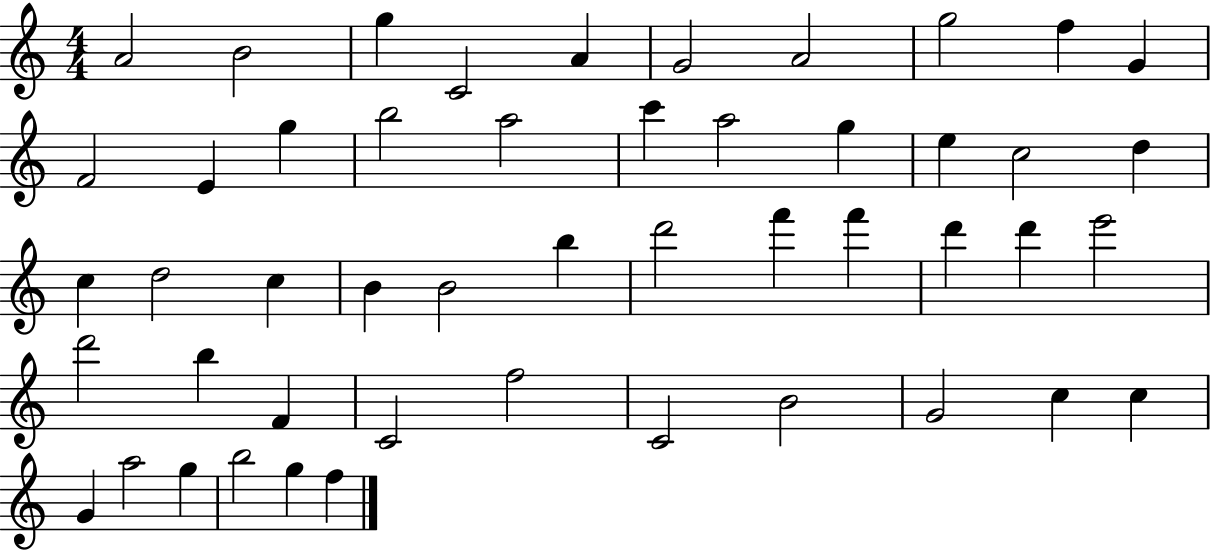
X:1
T:
M:4/4
L:1/8
K:C
A4 B4 | g2 C4 A2 | G4 A4 | g4 f2 G2 |
F4 E2 g2 | b4 a4 | c'2 a4 g2 | e2 c4 d2 |
c2 d4 c2 | B2 B4 b2 | d'4 f'2 f'2 | d'2 d'2 e'4 |
d'4 b2 F2 | C4 f4 | C4 B4 | G4 c2 c2 |
G2 a4 g2 | b4 g2 f2 |]